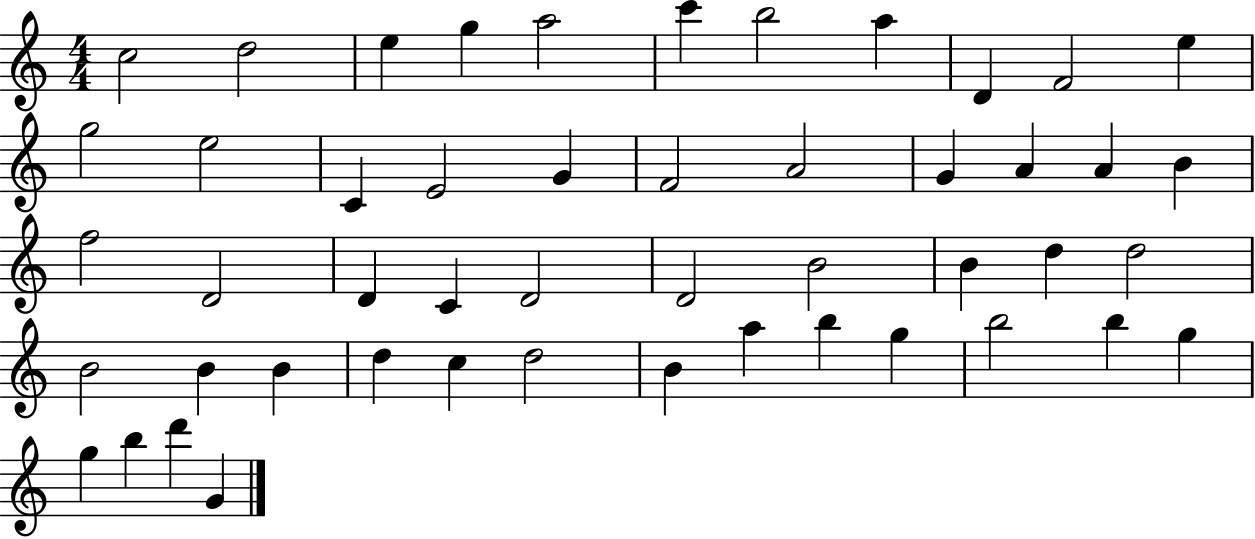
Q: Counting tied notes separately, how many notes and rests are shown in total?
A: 49